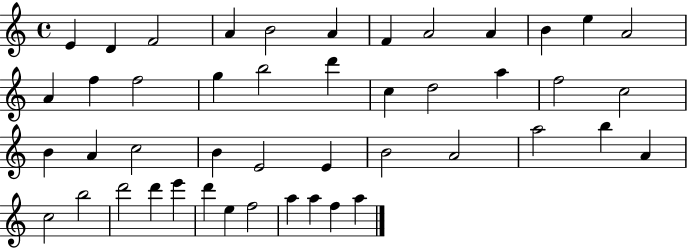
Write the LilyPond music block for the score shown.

{
  \clef treble
  \time 4/4
  \defaultTimeSignature
  \key c \major
  e'4 d'4 f'2 | a'4 b'2 a'4 | f'4 a'2 a'4 | b'4 e''4 a'2 | \break a'4 f''4 f''2 | g''4 b''2 d'''4 | c''4 d''2 a''4 | f''2 c''2 | \break b'4 a'4 c''2 | b'4 e'2 e'4 | b'2 a'2 | a''2 b''4 a'4 | \break c''2 b''2 | d'''2 d'''4 e'''4 | d'''4 e''4 f''2 | a''4 a''4 f''4 a''4 | \break \bar "|."
}